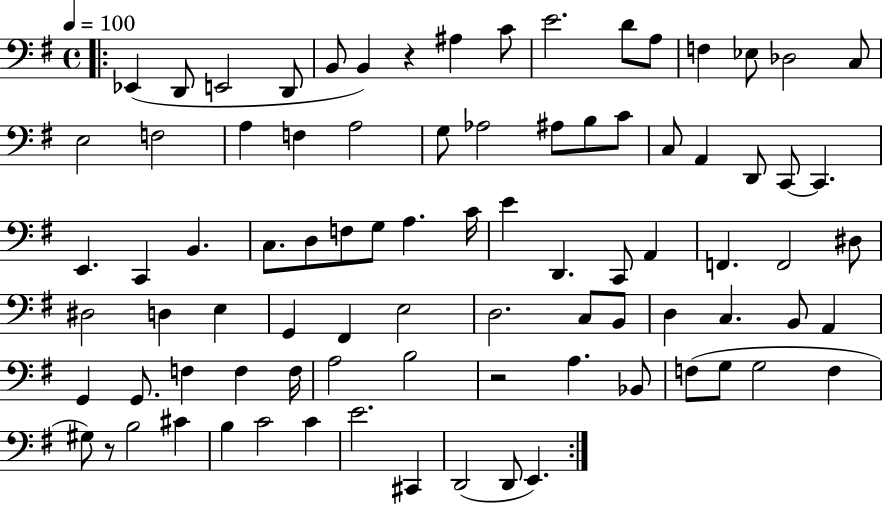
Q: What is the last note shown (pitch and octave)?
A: E2